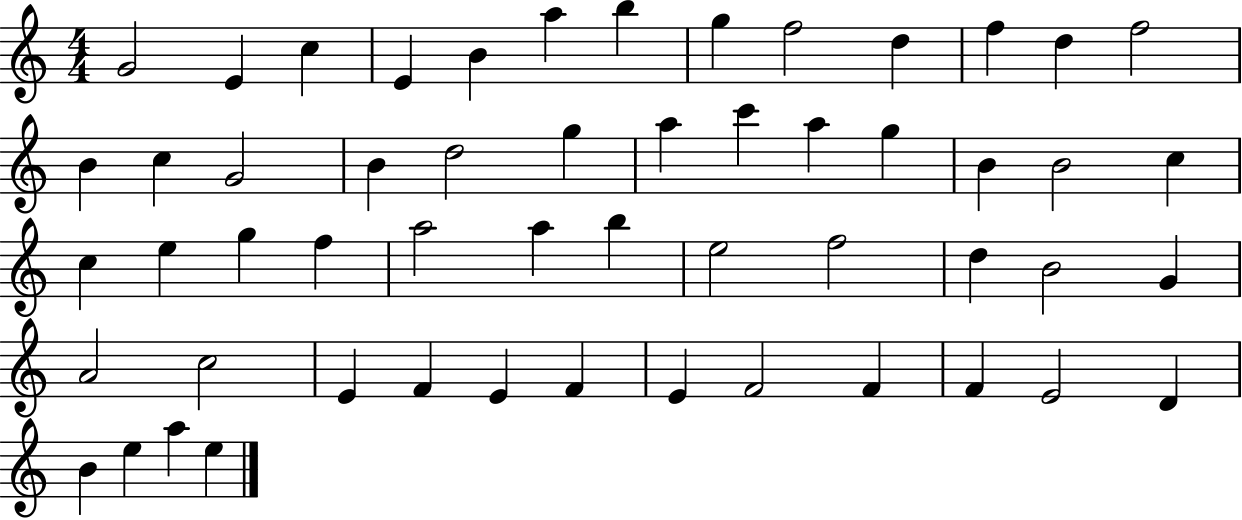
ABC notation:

X:1
T:
M:4/4
L:1/8
K:C
G4 E2 c2 | E2 B2 a2 b2 | g2 f4 d2 | f2 d2 f4 |
B2 c2 G4 | B2 d4 g2 | a2 c'2 a2 g2 | B2 B4 c2 |
c2 e2 g2 f2 | a4 a2 b2 | e4 f4 | d2 B4 G2 |
A4 c4 | E2 F2 E2 F2 | E2 F4 F2 | F2 E4 D2 |
B2 e2 a2 e2 |]